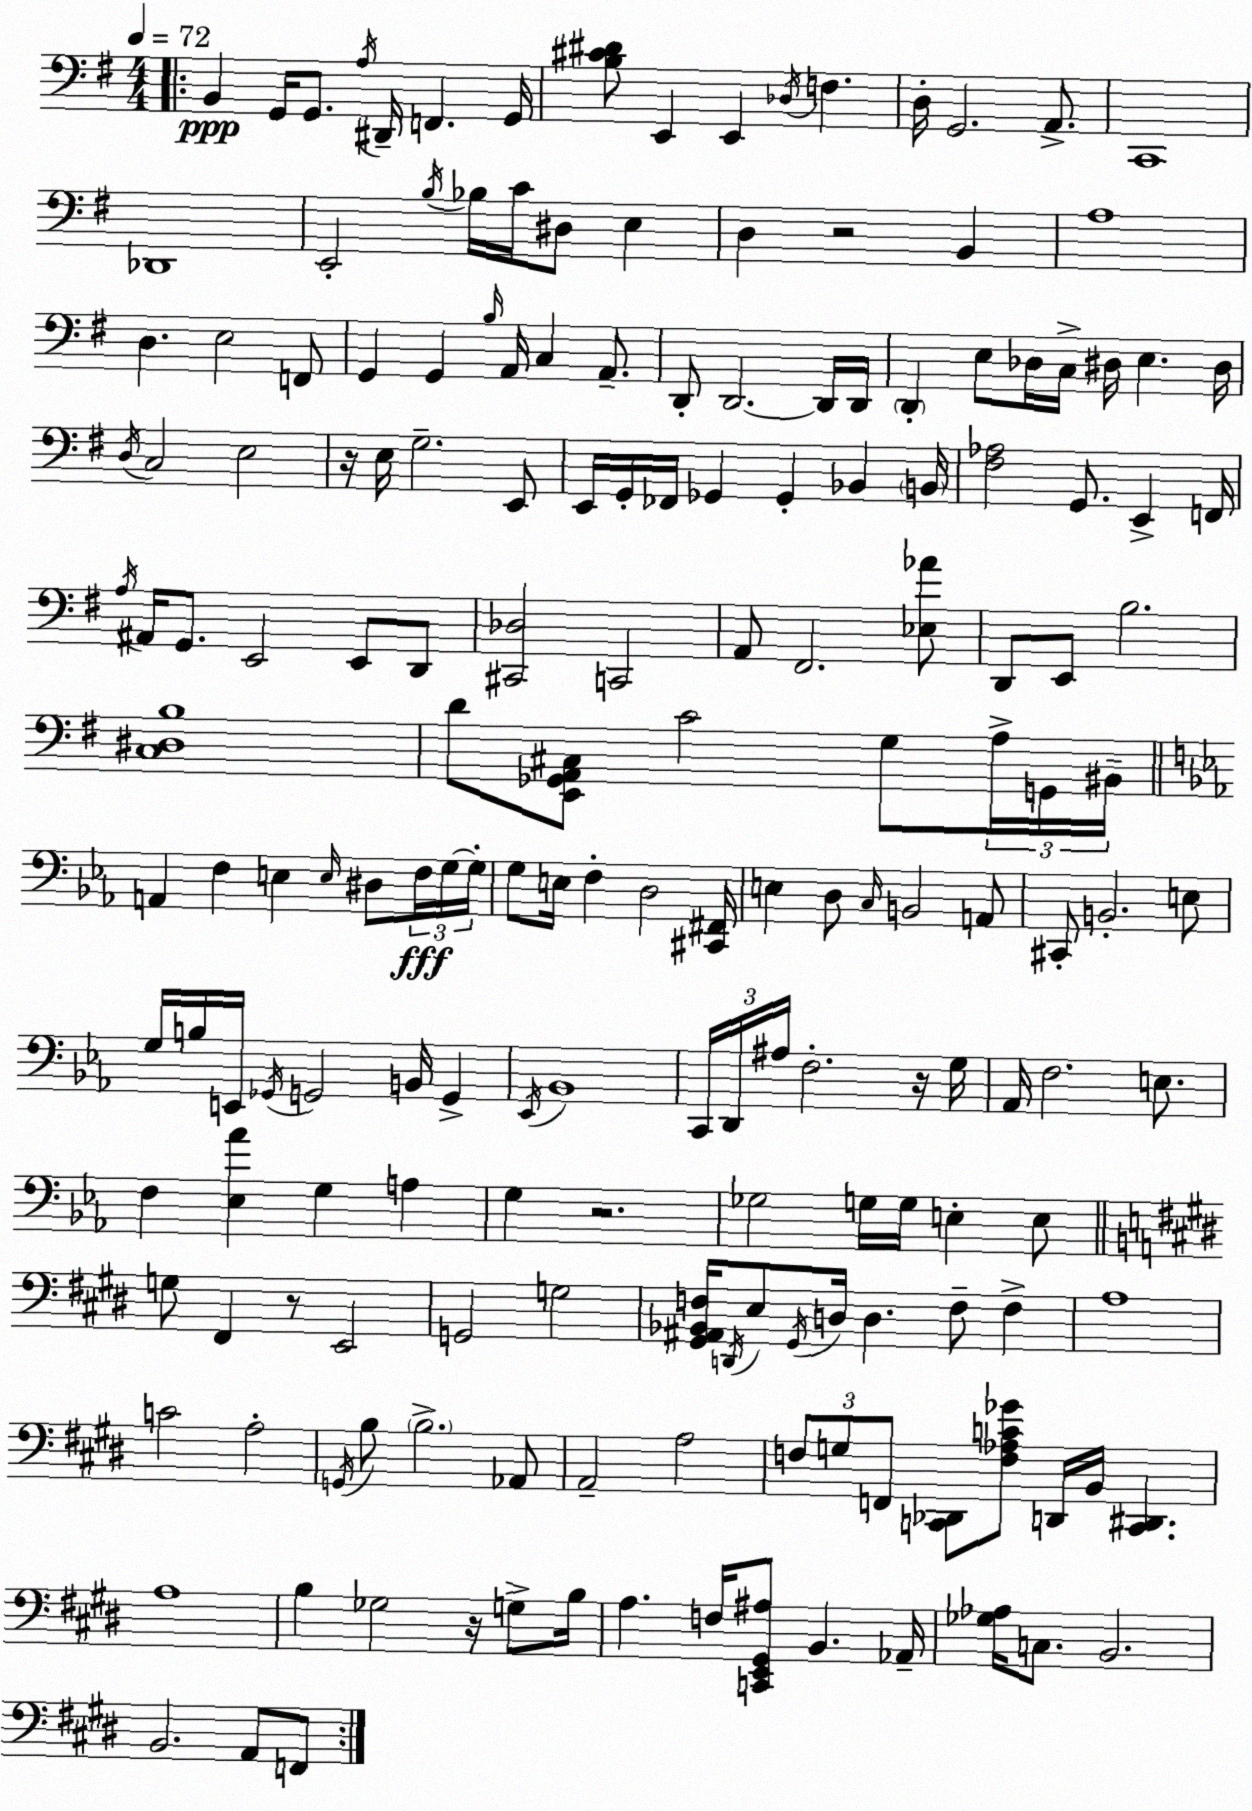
X:1
T:
M:4/4
L:1/8
Q:1/4=72
K:Em clef=bass
|: !ppp!B,,2 G,,/2 G,,3/2 {/A,/2} !tenuto!^D,,/2 =F,,3 G,,/2 | [B,^C^D] E,,2 E,,2 {/_D,/2} =F,3 | .D,/2 G,,6 !accent!A,,3/2 | C,,8 |
_D,,8 | .E,,4 {/B,/2} _B,/2 C/2 ^D, E,2 | D,2 z4 B,,2 | A,8 |
D,3 E,4 =F,, | G,,2 G,,2 {B,/2} A,,/2 C,2 !tenuto!A,,3/2 | .D,, D,,6- D,,/2 D,,/2 | .D,,2 E, _D,/2 !accent!C,/2 ^D,/2 E,3 ^D,/2 |
{/D,/2} C,4 E,4 | z/2 E,/2 !tenuto!G,6 E,, | E,,/2 .G,,/2 _F,,/2 _G,,2 ._G,,2 _B,,2 =B,,/2 | [F,_A,]4 G,,3/2 !accent!E,,2 =F,,/2 |
{/A,/2} ^A,,/2 G,,3/2 E,,4 E,, D,, | [^C,,_D,]4 =C,,4 | A,, F,,6 [_E,_A] | D,, E,, B,6 |
[C,^D,B,]8 | D [E,,_G,,A,,^C,] =C4 =G, (3!accent!A,/2 =G,,/2 !tenuto!^B,,/2 ||
K:Eb clef=bass
=A,,2 F,2 =E,2 {=E,/2} ^D, (3!fff!F,/2 G,/2- .G,/2 | G, =E,/2 .F,2 D,4 [^C,,^F,,]/2 | =E,2 D, {C,/2} =B,,4 =A,, | .^C,, .=B,,6 =E, |
G,/2 =B,/2 =E,,/2 {/_G,,/2} =G,,4 =B,,/2 !accent!=G,,2 | {/E,,/2} B,,8 | (3C,,/2 D,,/2 ^A,/2 .F,6 z/2 G,/2 | A,,/2 F,6 =E,3/2 |
F,2 [E,A]2 G,2 =A,2 | G,2 z6 | _G,4 =G,/2 =G,/2 .=E,2 =E, ||
K:E clef=bass
=G, F,,2 z E,,4 | =G,,4 =G,4 | [G,,^A,,_B,,=F,]/2 {/=D,,/2} E, {/G,,/2} =D,/2 =D,3 !tenuto!=F, !accent!=F,2 | A,8 |
=C4 .A,4 | {/=G,,/2} B, !accent!B,6 _A,, | !tenuto!A,,4 A,4 | (3=F, =G, =F,, [=C,,_D,,] [=F,_A,=C_G] =D,,/2 B,,/2 [=C,,^D,,]3 |
A,8 | B,2 _G,4 z/2 !accent!=G, B,/2 | A,3 =F,/2 [=C,,E,,G,,^A,] B,,3 !tenuto!_A,,/2 | [_G,_A,]/2 =C,3/2 B,,6 |
B,,6 A,, =F,, :|